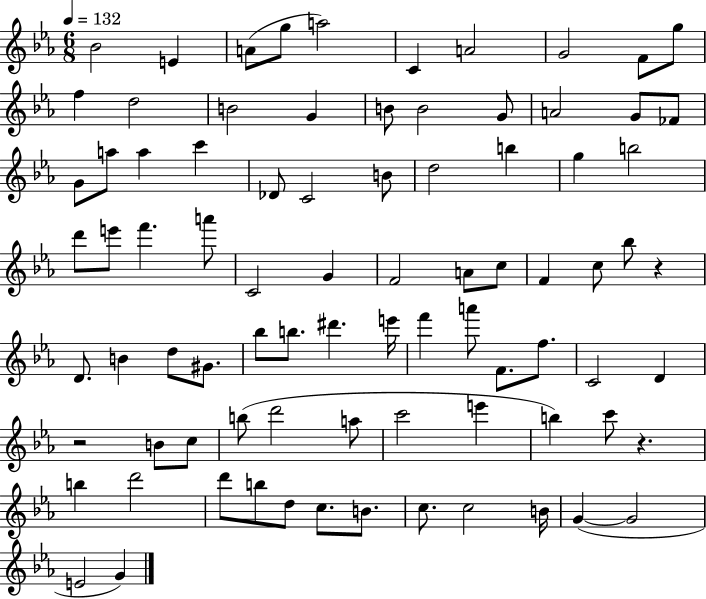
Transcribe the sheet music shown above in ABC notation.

X:1
T:
M:6/8
L:1/8
Q:1/4=132
K:Eb
B4 =E2 | (=A g =a4) | C2 =A4 | G4 F g |
f2 d4 | =B4 G2 | =B =B4 G | =A4 G _F |
G =a =a2 c'2 | _D C4 =B | d4 =b2 | g2 =b4 |
d' =e' f'3 =a' | C4 G2 | F4 =A c | F2 c b z2 |
D3/2 =B2 d ^G3/2 | b =b3/2 ^d'3 =e'/2 | f'2 =a' F3/2 f3/2 | C4 D2 |
z4 =B c | (=b d'4 =a | c'4 =e'2 | =b2) c' z3 |
=b2 d'4 | d' =b d c3/2 =B3/2 | c3/2 c4 =B/2 | (G2- G4 |
=E4 G2) |]